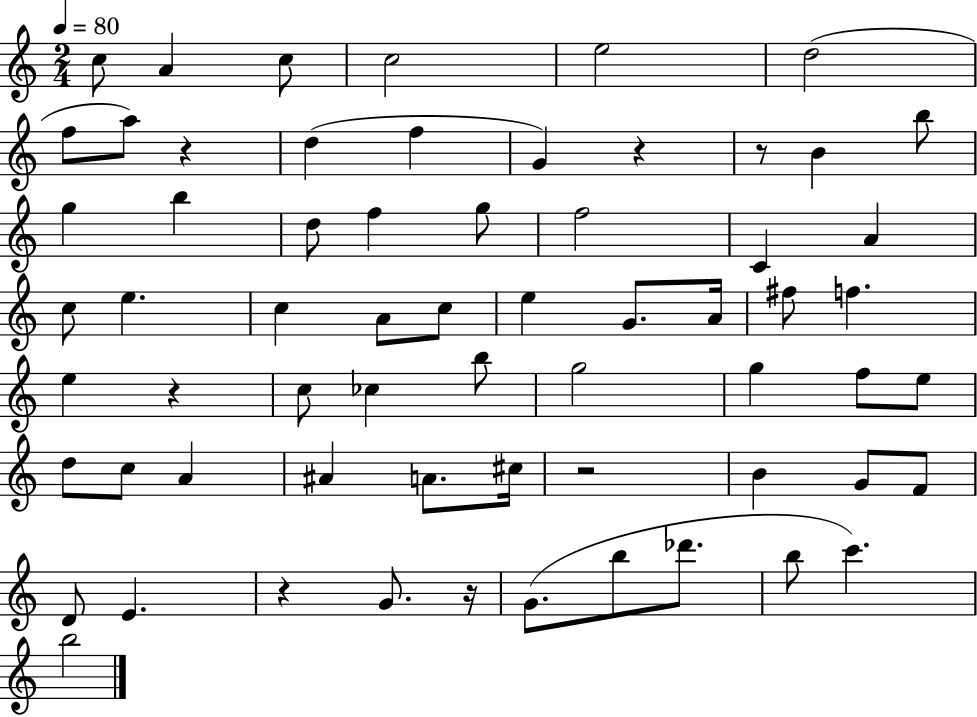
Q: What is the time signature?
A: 2/4